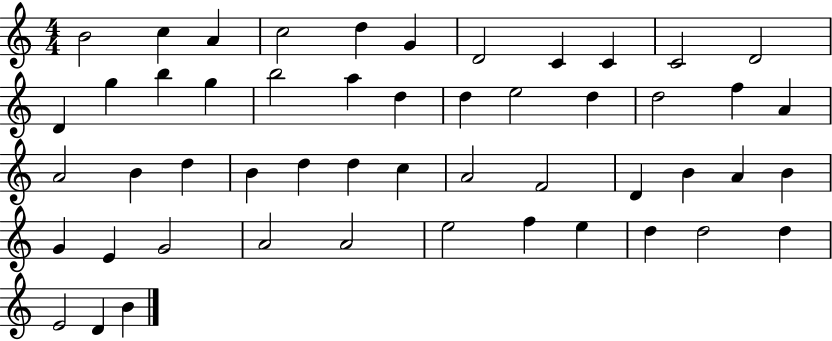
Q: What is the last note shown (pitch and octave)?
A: B4